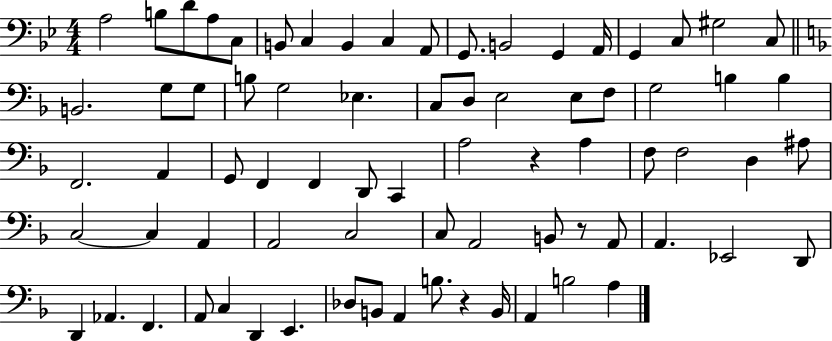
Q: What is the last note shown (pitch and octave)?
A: A3